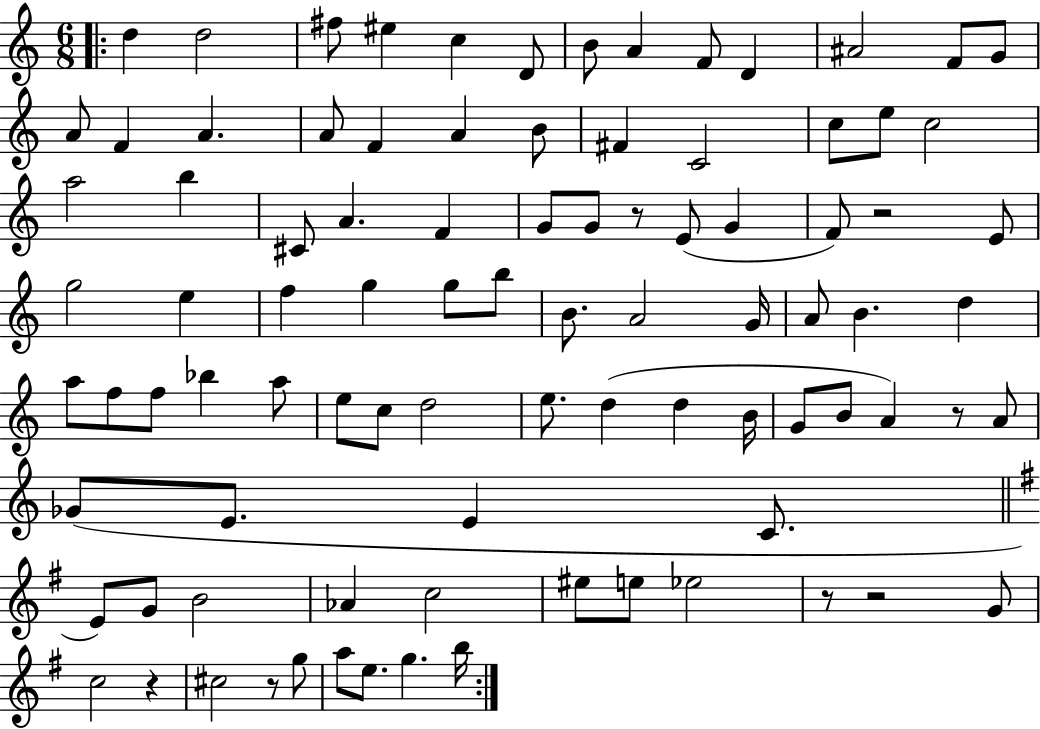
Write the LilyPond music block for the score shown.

{
  \clef treble
  \numericTimeSignature
  \time 6/8
  \key c \major
  \repeat volta 2 { \bar ".|:" d''4 d''2 | fis''8 eis''4 c''4 d'8 | b'8 a'4 f'8 d'4 | ais'2 f'8 g'8 | \break a'8 f'4 a'4. | a'8 f'4 a'4 b'8 | fis'4 c'2 | c''8 e''8 c''2 | \break a''2 b''4 | cis'8 a'4. f'4 | g'8 g'8 r8 e'8( g'4 | f'8) r2 e'8 | \break g''2 e''4 | f''4 g''4 g''8 b''8 | b'8. a'2 g'16 | a'8 b'4. d''4 | \break a''8 f''8 f''8 bes''4 a''8 | e''8 c''8 d''2 | e''8. d''4( d''4 b'16 | g'8 b'8 a'4) r8 a'8 | \break ges'8( e'8. e'4 c'8. | \bar "||" \break \key e \minor e'8) g'8 b'2 | aes'4 c''2 | eis''8 e''8 ees''2 | r8 r2 g'8 | \break c''2 r4 | cis''2 r8 g''8 | a''8 e''8. g''4. b''16 | }
}